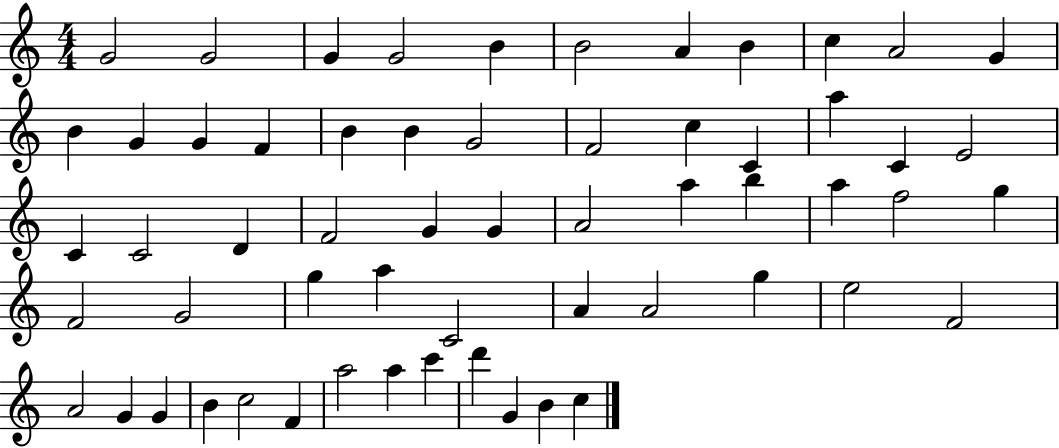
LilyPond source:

{
  \clef treble
  \numericTimeSignature
  \time 4/4
  \key c \major
  g'2 g'2 | g'4 g'2 b'4 | b'2 a'4 b'4 | c''4 a'2 g'4 | \break b'4 g'4 g'4 f'4 | b'4 b'4 g'2 | f'2 c''4 c'4 | a''4 c'4 e'2 | \break c'4 c'2 d'4 | f'2 g'4 g'4 | a'2 a''4 b''4 | a''4 f''2 g''4 | \break f'2 g'2 | g''4 a''4 c'2 | a'4 a'2 g''4 | e''2 f'2 | \break a'2 g'4 g'4 | b'4 c''2 f'4 | a''2 a''4 c'''4 | d'''4 g'4 b'4 c''4 | \break \bar "|."
}